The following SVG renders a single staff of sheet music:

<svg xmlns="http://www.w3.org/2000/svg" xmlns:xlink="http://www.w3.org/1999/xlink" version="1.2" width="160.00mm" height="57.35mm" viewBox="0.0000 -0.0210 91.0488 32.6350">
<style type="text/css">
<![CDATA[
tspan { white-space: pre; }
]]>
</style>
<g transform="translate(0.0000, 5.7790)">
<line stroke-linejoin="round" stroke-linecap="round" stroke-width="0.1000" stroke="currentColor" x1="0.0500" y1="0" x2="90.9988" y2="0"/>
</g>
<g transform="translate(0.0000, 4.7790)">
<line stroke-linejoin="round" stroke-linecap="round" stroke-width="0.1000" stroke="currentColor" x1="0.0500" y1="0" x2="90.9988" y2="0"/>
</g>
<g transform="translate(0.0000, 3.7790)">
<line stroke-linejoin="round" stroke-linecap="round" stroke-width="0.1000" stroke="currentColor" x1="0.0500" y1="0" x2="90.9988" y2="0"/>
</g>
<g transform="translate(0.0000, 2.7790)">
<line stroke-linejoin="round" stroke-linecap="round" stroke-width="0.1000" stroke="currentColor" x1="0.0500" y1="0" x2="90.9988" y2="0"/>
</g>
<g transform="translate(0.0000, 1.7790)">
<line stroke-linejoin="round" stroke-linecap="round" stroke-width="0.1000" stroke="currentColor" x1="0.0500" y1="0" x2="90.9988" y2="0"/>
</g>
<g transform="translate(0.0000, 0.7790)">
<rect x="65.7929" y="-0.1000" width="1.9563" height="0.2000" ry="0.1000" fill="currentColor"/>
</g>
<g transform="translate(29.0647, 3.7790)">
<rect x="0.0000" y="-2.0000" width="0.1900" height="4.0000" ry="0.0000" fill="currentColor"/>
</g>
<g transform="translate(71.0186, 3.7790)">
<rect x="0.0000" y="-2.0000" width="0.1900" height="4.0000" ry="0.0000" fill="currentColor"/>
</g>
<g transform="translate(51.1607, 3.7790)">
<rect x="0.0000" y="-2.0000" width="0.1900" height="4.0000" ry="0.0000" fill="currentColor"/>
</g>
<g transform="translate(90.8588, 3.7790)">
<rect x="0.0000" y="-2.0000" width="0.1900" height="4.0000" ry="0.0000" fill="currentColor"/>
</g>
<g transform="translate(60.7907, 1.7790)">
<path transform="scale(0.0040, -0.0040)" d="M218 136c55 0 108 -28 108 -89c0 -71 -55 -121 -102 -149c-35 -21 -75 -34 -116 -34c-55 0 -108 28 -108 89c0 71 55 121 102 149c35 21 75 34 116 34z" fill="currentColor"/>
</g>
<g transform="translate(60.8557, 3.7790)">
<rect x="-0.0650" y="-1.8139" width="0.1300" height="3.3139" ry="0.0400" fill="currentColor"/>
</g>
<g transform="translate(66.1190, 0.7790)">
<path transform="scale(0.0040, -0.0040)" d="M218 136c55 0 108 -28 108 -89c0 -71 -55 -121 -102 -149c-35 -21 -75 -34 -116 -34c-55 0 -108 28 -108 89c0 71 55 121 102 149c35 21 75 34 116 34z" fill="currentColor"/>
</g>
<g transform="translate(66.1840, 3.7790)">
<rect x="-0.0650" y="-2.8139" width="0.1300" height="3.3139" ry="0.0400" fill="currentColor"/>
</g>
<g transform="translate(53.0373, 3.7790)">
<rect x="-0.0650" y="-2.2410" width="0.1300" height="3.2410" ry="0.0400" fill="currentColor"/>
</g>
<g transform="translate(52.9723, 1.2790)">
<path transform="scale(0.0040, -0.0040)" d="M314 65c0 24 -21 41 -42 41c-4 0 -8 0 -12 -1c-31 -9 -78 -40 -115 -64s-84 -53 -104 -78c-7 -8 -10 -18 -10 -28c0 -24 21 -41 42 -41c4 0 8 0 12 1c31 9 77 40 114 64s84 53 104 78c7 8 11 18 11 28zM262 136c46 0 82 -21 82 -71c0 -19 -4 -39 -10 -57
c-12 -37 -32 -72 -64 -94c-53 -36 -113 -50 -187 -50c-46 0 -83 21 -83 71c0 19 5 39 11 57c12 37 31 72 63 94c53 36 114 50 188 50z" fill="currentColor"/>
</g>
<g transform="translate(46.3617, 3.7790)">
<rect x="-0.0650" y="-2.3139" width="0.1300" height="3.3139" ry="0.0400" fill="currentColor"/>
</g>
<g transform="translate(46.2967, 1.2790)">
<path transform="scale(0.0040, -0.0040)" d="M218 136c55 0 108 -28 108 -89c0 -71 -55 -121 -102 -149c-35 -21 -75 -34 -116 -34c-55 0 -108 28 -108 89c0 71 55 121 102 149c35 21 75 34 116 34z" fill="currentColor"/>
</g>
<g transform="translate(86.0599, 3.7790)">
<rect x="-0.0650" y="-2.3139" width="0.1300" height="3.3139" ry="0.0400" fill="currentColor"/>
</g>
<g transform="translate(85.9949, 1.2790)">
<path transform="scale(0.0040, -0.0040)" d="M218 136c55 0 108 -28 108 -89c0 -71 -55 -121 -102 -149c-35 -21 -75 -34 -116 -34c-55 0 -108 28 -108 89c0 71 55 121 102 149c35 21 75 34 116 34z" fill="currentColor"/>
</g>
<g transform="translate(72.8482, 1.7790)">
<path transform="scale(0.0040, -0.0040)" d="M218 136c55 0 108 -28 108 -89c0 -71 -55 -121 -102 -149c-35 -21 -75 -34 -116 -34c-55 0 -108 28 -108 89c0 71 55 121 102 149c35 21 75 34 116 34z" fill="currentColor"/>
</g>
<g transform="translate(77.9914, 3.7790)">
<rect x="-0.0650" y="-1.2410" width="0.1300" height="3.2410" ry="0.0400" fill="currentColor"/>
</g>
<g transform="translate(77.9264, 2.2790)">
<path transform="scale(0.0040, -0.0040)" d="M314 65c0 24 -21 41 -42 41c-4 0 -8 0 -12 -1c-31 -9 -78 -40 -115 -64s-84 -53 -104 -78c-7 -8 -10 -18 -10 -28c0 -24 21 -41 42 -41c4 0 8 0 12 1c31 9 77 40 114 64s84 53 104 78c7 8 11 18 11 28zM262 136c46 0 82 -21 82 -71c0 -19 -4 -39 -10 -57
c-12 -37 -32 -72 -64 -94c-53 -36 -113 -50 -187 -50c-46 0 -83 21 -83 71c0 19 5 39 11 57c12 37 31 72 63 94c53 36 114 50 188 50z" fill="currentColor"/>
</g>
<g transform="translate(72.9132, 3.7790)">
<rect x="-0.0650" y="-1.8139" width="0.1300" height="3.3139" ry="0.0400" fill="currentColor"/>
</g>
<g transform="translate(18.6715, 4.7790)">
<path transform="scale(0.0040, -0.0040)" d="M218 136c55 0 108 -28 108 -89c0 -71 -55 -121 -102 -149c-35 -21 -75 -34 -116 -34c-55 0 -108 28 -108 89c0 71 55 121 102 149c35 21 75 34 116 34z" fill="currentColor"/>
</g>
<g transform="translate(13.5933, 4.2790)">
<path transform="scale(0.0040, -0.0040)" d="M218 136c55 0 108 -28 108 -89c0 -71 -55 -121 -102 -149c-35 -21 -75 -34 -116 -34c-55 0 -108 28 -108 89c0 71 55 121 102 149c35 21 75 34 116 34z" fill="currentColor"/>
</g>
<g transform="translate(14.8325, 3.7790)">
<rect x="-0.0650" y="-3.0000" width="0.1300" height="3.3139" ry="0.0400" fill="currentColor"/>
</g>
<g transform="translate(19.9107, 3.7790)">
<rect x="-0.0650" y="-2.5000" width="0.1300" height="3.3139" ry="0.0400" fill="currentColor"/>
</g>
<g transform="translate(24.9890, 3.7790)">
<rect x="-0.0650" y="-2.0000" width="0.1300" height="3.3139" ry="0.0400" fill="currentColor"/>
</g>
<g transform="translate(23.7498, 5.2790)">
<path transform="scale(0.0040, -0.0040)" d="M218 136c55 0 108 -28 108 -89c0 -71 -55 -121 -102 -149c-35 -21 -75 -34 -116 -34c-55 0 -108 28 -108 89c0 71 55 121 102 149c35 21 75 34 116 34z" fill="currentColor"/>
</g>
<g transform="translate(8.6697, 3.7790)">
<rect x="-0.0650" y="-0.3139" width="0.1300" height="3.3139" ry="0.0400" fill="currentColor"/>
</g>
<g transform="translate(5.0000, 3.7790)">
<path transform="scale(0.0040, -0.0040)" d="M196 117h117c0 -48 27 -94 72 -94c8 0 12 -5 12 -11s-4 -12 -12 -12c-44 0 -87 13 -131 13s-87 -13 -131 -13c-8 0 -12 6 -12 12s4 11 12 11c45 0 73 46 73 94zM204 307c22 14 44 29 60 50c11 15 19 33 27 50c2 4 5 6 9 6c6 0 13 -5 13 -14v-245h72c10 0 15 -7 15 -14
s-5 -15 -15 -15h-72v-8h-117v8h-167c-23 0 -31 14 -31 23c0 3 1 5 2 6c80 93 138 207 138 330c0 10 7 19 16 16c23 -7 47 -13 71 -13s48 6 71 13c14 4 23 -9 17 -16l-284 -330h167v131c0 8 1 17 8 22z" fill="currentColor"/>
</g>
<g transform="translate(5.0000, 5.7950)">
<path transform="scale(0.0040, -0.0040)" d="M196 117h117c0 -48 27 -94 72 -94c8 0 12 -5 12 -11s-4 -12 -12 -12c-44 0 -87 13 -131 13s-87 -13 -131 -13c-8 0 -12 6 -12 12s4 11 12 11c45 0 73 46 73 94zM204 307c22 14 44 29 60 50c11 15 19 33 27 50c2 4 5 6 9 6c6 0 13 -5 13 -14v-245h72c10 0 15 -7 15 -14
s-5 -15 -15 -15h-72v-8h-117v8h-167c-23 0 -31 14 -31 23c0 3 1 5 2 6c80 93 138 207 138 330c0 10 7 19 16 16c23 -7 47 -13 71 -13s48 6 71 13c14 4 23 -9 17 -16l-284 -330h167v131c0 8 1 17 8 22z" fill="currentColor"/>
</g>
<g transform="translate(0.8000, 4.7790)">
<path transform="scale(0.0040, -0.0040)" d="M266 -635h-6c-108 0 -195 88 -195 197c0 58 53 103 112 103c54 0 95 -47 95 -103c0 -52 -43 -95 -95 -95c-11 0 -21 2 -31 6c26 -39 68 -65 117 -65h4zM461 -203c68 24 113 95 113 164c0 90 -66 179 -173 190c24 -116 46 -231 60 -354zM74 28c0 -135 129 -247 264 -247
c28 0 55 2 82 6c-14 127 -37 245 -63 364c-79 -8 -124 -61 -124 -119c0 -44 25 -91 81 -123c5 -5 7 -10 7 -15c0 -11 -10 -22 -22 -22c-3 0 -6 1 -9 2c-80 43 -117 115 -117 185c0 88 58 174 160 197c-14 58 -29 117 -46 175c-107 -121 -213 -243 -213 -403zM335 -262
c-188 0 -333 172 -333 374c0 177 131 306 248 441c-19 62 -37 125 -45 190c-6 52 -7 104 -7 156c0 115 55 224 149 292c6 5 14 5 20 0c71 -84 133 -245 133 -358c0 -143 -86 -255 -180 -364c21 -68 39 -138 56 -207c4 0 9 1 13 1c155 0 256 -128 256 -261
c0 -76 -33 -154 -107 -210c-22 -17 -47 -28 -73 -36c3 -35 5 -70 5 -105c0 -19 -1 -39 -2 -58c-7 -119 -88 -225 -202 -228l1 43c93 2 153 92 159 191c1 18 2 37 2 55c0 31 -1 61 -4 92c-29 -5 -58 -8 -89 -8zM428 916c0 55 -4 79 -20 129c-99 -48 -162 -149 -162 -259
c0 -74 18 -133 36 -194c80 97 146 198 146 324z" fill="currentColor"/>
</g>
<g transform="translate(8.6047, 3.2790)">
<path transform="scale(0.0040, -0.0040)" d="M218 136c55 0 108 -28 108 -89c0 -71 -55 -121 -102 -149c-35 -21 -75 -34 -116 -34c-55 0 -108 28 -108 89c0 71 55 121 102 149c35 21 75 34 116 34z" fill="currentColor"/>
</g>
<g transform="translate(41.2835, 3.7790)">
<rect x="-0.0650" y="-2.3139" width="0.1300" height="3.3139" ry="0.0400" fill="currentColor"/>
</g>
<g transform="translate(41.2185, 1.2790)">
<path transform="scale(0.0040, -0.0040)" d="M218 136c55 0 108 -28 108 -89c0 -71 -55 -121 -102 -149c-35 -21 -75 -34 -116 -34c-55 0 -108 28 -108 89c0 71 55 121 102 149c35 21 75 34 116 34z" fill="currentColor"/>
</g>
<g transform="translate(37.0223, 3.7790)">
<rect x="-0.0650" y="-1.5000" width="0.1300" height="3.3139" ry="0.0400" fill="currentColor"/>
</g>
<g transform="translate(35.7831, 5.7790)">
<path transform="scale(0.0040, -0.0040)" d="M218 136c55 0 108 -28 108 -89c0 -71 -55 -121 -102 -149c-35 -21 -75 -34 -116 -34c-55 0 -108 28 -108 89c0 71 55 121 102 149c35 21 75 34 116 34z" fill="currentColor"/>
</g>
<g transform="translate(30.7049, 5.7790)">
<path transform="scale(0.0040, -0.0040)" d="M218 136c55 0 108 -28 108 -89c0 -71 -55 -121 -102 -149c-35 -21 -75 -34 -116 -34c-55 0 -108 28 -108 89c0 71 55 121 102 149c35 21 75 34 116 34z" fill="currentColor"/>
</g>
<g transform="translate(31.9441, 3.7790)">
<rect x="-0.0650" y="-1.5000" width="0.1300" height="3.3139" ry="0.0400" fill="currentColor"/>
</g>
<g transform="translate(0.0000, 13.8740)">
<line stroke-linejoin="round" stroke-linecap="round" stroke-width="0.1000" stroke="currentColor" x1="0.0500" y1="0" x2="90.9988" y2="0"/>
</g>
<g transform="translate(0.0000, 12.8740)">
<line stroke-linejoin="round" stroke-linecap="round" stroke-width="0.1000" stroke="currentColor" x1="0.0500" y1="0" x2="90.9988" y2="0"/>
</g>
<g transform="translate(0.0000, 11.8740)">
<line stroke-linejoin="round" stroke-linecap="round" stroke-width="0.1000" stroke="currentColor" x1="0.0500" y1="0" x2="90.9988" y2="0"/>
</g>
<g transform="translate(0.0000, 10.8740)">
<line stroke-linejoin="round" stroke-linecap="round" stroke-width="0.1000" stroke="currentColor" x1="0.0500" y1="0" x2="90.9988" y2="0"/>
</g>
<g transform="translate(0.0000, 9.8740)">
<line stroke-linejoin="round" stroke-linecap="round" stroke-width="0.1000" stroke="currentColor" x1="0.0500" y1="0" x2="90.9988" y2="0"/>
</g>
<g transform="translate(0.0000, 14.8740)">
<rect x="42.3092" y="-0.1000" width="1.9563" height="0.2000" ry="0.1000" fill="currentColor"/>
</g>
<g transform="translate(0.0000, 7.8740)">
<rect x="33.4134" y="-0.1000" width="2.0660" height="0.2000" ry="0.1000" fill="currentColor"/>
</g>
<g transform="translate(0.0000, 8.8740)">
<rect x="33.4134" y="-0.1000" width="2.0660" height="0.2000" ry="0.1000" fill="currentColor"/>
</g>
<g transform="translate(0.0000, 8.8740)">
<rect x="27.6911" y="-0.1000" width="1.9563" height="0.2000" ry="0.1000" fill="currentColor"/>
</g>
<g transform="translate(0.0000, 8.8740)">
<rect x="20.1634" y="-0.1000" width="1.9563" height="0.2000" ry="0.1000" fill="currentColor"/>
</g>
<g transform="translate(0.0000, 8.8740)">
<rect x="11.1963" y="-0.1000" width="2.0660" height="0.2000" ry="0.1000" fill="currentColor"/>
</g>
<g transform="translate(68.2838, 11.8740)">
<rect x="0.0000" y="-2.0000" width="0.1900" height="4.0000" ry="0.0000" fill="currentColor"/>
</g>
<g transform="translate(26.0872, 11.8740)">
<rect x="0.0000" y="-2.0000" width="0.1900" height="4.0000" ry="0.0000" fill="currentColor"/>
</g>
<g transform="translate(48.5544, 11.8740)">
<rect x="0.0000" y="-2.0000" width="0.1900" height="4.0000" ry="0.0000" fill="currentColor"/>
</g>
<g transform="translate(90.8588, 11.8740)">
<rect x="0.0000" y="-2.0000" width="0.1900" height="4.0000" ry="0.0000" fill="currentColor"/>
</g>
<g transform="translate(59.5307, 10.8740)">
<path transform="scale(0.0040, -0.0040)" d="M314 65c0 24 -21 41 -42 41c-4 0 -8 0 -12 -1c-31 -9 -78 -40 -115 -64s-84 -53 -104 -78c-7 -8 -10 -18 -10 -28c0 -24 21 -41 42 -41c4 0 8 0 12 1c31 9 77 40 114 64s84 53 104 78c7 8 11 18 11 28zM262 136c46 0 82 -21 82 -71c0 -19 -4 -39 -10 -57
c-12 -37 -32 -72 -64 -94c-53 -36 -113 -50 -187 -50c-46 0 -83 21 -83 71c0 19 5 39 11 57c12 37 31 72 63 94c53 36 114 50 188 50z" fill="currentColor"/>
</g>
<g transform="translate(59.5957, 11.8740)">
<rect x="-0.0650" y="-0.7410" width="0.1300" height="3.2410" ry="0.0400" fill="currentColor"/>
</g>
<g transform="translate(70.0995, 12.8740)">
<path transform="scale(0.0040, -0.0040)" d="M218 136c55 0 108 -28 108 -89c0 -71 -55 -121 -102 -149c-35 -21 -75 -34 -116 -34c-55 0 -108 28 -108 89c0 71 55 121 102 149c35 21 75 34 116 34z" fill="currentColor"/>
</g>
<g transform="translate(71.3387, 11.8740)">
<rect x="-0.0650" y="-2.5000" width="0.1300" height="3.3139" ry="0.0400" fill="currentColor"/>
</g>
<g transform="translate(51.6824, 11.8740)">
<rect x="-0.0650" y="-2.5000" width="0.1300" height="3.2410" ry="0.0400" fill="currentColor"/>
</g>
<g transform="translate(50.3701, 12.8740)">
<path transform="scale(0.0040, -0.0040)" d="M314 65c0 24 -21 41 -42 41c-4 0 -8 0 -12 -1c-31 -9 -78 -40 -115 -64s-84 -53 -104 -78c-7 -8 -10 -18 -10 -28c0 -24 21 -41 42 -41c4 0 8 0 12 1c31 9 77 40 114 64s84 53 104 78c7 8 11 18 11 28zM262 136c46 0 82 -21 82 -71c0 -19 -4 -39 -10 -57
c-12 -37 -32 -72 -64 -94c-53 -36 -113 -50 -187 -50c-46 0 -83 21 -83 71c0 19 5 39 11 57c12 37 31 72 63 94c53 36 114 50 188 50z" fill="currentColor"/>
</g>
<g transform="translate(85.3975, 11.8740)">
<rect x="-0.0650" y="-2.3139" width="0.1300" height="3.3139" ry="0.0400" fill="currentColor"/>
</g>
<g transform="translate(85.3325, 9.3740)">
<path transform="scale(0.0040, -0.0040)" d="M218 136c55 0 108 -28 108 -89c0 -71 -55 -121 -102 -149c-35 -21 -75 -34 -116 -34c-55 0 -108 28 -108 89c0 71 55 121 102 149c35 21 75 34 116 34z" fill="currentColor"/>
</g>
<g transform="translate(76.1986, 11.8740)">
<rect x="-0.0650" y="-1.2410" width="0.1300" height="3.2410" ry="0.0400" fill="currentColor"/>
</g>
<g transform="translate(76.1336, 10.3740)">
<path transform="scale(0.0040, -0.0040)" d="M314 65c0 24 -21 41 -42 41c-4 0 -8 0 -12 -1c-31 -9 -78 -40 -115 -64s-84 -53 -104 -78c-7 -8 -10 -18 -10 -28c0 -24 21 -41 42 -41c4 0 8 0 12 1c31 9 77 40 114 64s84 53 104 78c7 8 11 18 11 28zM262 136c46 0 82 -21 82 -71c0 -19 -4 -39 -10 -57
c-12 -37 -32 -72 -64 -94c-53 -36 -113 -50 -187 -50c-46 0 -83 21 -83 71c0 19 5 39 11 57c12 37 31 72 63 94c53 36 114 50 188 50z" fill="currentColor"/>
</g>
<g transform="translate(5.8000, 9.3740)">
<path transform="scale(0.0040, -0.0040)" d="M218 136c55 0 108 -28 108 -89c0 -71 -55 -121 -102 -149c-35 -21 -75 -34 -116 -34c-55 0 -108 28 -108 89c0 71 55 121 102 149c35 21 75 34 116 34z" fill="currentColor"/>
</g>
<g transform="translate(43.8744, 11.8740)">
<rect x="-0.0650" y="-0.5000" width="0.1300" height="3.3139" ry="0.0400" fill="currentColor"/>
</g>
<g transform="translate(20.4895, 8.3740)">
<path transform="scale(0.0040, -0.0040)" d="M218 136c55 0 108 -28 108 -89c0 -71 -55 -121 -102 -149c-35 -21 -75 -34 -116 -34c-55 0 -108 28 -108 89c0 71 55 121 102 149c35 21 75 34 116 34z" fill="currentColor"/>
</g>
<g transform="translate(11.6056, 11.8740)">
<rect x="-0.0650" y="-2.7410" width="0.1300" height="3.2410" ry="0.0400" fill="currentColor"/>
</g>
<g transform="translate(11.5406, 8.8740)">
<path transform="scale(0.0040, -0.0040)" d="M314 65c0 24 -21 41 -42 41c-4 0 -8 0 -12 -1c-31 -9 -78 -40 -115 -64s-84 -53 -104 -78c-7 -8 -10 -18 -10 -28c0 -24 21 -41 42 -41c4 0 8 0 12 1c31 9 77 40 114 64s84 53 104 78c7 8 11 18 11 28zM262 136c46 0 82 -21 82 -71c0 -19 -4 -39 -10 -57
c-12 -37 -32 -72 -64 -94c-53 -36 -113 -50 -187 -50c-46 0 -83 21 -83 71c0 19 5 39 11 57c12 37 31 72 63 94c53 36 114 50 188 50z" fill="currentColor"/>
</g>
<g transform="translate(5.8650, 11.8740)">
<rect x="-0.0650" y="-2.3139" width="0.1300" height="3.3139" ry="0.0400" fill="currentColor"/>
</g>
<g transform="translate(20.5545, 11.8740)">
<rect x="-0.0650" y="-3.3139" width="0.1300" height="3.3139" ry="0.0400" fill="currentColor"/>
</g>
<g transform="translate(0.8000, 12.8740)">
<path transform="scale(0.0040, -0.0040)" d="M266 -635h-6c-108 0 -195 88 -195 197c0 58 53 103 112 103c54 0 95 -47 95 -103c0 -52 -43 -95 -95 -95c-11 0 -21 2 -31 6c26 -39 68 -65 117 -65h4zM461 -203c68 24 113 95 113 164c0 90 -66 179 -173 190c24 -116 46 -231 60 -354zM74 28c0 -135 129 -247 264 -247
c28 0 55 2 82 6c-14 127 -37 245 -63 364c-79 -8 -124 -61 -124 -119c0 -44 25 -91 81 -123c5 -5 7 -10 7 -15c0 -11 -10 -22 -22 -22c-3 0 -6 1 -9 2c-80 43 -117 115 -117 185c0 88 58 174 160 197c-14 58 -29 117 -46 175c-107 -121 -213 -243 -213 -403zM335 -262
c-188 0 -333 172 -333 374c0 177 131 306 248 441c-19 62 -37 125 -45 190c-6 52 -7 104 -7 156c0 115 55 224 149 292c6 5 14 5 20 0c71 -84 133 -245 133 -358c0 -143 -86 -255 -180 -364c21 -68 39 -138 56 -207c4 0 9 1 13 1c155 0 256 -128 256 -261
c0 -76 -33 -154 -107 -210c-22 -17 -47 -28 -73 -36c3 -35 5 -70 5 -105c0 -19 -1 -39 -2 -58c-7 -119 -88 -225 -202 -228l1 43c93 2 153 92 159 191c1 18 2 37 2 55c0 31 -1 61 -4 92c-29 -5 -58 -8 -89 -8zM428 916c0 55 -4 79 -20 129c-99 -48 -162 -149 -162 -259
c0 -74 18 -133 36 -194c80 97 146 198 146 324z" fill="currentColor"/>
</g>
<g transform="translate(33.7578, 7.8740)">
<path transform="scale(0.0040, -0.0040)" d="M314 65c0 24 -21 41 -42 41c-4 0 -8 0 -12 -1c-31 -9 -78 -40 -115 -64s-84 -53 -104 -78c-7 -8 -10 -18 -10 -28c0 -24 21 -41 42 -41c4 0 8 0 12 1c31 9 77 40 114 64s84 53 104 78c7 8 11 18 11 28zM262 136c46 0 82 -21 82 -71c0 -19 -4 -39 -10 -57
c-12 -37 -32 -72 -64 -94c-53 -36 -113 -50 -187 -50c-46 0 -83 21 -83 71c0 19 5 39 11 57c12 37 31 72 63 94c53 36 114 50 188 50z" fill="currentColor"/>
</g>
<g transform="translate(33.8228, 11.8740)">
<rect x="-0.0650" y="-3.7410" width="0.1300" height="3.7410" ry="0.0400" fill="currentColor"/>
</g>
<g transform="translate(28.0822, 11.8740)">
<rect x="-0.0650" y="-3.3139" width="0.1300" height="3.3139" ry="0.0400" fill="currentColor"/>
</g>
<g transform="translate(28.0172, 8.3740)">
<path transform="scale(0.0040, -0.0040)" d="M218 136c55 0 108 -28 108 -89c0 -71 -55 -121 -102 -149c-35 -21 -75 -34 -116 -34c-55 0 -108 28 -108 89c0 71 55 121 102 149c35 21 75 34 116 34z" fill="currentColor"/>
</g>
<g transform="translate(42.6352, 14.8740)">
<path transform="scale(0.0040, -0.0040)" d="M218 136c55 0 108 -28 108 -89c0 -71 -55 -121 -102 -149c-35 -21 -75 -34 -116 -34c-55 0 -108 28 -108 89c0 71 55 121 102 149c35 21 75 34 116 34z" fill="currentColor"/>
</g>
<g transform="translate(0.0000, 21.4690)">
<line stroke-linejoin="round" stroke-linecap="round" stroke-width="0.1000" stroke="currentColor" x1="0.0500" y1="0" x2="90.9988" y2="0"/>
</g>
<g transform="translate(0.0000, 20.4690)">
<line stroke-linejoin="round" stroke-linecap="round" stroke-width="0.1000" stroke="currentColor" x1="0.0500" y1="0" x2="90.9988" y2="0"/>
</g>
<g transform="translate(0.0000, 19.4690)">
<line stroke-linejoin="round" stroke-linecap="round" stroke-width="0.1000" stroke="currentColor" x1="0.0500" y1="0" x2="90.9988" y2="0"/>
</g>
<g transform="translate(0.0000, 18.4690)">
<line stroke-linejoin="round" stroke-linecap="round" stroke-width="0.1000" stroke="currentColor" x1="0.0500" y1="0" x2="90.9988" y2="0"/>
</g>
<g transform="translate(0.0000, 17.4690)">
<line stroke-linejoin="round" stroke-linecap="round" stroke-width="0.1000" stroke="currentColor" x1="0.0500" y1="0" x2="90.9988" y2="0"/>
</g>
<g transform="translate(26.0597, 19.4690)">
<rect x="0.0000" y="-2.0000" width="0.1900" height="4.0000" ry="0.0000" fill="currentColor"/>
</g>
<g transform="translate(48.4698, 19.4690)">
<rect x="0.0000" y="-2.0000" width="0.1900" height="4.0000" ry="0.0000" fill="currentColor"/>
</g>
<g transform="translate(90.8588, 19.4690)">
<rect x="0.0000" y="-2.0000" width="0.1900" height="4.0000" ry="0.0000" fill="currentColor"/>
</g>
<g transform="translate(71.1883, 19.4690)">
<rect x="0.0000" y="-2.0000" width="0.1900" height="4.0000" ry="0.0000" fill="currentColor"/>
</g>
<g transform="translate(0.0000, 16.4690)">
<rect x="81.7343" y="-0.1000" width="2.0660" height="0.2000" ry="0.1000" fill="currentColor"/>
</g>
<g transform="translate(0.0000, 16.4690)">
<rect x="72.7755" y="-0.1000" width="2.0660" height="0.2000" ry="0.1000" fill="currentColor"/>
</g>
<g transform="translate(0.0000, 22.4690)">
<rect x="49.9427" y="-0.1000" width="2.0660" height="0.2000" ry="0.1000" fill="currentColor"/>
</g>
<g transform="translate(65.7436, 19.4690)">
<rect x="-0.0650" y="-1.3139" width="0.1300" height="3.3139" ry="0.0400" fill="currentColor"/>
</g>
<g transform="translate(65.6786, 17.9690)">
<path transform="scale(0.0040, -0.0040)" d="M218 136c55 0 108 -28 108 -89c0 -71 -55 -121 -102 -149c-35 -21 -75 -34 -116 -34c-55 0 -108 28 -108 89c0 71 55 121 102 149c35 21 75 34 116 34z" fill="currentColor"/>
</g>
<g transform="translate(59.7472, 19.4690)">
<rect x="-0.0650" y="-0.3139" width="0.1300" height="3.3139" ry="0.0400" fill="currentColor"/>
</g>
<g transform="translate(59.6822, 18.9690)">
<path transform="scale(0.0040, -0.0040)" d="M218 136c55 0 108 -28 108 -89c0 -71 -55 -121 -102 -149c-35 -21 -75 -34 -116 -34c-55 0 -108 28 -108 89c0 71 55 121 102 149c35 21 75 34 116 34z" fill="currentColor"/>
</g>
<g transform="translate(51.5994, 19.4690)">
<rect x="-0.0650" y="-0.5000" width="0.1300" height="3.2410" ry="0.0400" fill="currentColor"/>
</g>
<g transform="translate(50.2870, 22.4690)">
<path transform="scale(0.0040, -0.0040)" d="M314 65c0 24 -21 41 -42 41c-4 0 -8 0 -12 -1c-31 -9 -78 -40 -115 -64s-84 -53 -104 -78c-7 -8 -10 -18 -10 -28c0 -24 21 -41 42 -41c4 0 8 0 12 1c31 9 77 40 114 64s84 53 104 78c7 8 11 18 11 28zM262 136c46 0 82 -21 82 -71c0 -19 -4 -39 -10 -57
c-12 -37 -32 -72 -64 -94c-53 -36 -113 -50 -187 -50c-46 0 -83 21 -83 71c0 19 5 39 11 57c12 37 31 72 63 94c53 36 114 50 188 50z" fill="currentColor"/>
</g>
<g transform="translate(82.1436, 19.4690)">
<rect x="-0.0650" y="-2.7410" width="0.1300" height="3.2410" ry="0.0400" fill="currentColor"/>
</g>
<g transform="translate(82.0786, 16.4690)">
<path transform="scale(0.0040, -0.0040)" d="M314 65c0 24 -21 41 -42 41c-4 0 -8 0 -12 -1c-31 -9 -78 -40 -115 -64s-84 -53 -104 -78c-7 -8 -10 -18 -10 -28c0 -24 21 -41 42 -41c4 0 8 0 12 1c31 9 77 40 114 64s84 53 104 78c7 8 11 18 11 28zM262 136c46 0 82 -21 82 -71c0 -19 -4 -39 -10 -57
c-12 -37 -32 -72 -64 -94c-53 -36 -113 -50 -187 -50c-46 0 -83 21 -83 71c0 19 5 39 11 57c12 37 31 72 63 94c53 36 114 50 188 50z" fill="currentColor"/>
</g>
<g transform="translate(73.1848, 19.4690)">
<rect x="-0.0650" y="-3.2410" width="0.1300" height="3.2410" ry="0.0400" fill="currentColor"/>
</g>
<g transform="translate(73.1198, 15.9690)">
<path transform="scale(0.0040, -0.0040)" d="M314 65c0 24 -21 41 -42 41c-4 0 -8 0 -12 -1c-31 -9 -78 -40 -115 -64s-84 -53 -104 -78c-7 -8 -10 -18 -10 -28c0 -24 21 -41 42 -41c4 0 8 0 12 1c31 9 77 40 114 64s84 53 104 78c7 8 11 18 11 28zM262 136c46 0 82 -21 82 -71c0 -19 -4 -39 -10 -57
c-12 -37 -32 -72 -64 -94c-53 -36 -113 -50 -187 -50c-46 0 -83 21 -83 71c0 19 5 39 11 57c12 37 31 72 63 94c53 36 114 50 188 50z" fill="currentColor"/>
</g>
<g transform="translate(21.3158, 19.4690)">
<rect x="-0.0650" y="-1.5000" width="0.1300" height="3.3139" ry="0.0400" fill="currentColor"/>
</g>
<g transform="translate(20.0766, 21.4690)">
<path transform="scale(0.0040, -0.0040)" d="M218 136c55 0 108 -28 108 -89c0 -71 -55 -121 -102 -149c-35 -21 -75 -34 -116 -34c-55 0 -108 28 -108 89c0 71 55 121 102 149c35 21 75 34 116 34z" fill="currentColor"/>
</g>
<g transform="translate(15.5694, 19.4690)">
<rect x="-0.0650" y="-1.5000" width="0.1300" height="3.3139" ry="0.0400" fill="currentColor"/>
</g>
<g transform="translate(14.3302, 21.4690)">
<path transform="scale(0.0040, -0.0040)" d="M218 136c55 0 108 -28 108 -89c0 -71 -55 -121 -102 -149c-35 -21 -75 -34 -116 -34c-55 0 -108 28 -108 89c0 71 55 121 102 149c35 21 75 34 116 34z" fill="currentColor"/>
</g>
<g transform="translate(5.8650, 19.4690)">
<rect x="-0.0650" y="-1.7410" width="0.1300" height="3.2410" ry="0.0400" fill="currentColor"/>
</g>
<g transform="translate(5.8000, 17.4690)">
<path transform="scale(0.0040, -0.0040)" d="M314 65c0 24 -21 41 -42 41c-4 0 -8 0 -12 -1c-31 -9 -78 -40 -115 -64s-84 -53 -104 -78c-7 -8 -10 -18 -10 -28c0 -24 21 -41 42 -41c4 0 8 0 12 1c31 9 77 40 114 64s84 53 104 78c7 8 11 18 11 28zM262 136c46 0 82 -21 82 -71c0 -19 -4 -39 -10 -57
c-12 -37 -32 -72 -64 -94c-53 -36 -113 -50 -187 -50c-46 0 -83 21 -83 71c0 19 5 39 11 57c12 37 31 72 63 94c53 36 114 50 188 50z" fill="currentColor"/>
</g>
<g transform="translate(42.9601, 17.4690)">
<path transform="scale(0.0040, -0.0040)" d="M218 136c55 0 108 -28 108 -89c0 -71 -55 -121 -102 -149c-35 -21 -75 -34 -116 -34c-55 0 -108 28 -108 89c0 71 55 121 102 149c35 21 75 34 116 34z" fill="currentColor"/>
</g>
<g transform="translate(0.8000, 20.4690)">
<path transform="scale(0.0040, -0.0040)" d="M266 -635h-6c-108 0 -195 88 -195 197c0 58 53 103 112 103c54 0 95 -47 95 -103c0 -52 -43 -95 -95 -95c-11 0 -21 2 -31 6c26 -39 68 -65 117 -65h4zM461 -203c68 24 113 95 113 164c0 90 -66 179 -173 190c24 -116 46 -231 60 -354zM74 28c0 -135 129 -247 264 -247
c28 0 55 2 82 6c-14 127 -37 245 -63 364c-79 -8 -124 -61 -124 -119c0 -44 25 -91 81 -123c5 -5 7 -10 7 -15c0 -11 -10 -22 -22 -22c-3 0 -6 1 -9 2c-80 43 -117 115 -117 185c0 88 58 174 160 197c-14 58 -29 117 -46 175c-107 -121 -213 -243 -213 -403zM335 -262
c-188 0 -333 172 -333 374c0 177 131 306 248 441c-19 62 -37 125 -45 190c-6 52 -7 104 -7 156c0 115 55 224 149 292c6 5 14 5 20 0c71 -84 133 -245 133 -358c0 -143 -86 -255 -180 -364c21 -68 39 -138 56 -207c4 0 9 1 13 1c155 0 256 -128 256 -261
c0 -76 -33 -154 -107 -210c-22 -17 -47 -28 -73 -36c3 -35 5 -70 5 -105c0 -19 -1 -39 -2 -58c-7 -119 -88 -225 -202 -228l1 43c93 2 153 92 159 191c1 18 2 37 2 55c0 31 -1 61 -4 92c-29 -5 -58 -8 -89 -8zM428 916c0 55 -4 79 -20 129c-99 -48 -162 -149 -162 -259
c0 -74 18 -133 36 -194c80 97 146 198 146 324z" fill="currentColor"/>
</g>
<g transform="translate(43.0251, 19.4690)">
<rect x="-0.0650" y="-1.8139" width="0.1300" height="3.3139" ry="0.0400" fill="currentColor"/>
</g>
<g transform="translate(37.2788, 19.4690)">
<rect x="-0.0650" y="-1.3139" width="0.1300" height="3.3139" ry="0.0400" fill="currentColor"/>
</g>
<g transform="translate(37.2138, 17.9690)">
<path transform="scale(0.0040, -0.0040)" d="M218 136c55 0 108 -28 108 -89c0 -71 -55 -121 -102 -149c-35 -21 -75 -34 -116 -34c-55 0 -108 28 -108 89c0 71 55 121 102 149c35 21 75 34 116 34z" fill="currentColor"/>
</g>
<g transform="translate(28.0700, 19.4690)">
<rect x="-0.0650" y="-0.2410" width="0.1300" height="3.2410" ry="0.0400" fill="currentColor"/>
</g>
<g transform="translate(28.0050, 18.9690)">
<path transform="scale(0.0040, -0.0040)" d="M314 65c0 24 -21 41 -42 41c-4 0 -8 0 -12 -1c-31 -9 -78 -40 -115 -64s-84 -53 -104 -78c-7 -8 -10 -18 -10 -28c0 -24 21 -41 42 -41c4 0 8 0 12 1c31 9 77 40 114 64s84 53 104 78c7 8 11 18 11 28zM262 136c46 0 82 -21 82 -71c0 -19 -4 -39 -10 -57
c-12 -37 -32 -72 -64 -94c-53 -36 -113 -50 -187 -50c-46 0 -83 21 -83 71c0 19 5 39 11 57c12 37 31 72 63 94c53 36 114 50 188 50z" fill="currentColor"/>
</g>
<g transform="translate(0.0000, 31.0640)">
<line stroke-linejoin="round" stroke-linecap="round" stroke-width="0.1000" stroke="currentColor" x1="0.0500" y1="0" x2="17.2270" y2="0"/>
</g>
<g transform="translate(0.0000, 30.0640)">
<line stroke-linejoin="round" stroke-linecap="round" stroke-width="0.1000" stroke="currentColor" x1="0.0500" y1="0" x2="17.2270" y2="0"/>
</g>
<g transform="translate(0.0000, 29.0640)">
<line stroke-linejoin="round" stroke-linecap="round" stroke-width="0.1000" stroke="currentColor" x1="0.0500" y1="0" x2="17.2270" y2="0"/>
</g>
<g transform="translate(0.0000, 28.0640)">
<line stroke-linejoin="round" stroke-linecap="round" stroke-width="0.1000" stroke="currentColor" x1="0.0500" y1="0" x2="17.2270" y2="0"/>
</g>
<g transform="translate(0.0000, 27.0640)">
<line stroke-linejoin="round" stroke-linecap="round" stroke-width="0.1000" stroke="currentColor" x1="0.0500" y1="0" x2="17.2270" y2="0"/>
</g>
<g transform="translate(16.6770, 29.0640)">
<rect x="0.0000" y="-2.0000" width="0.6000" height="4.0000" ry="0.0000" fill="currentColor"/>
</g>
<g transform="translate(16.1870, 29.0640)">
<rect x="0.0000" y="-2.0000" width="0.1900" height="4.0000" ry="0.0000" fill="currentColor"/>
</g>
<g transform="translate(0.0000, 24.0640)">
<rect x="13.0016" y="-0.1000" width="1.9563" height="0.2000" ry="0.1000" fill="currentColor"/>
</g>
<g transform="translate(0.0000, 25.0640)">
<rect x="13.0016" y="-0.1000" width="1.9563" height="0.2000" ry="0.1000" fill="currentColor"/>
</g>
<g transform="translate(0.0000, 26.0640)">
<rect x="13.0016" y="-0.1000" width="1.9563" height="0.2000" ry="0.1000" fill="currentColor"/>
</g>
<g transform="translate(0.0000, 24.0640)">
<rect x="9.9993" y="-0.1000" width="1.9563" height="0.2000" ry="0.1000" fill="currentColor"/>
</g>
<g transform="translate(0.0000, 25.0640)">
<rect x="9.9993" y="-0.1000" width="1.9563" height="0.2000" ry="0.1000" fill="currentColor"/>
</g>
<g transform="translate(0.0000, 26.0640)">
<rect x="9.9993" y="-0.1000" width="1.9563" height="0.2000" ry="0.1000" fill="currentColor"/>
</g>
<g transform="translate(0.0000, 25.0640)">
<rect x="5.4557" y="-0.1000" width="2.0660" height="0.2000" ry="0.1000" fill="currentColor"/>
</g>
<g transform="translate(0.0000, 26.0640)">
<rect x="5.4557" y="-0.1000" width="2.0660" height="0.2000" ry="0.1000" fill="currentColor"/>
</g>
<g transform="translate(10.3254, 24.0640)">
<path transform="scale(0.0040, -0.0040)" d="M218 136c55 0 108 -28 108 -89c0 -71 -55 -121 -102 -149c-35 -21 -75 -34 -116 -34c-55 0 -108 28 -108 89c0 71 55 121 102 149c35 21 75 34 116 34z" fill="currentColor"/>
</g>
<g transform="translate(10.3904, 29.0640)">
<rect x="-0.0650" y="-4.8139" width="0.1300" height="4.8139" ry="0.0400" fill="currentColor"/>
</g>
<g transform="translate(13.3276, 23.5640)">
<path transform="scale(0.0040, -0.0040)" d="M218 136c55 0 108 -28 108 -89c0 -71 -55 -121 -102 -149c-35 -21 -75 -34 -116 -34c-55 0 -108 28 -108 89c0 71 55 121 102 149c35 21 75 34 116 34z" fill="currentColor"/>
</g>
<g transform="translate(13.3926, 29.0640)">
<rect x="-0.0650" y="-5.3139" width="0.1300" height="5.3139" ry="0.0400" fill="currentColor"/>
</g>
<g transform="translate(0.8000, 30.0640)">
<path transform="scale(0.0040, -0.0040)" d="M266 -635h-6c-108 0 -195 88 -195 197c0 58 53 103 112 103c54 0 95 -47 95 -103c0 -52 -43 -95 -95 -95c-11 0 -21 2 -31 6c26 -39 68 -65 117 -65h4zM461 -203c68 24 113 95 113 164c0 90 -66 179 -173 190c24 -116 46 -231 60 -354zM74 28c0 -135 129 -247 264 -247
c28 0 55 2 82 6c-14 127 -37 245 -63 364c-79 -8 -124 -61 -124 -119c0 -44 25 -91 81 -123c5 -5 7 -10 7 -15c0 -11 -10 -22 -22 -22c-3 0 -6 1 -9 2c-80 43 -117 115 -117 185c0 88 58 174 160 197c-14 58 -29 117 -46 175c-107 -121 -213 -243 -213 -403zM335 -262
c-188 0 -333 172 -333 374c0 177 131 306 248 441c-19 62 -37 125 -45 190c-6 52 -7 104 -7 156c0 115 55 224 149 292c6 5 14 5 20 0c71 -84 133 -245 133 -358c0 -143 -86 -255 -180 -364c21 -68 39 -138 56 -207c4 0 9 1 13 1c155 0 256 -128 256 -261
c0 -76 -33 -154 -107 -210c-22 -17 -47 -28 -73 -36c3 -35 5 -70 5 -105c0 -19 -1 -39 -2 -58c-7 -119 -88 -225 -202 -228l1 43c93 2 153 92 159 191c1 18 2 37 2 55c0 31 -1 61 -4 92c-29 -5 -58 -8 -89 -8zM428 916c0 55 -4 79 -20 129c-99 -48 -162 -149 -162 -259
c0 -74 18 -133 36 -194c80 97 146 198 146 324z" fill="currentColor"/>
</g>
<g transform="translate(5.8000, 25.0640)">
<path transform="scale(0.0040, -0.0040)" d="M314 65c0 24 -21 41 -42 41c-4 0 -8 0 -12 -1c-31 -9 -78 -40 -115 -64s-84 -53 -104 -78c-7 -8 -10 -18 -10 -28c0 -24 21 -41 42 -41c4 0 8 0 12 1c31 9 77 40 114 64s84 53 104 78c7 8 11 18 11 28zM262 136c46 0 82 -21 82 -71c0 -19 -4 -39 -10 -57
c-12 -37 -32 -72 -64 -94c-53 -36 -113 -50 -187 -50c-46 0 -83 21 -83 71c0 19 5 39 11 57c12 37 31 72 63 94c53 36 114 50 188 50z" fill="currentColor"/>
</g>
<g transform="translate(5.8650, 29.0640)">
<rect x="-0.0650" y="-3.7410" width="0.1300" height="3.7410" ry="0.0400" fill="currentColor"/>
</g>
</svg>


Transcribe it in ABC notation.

X:1
T:
M:4/4
L:1/8
K:C
c2 A2 G2 F2 | E2 E2 g2 g2 | g4 f2 a2 | f2 e4 g2 |
g2 a4 b2 | b2 c'4 C2 | G4 d4 | G2 e4 g2 |
f4 E2 E2 | c4 e2 f2 | C4 c2 e2 | b4 a4 |
c'4 e'2 f'2 |]